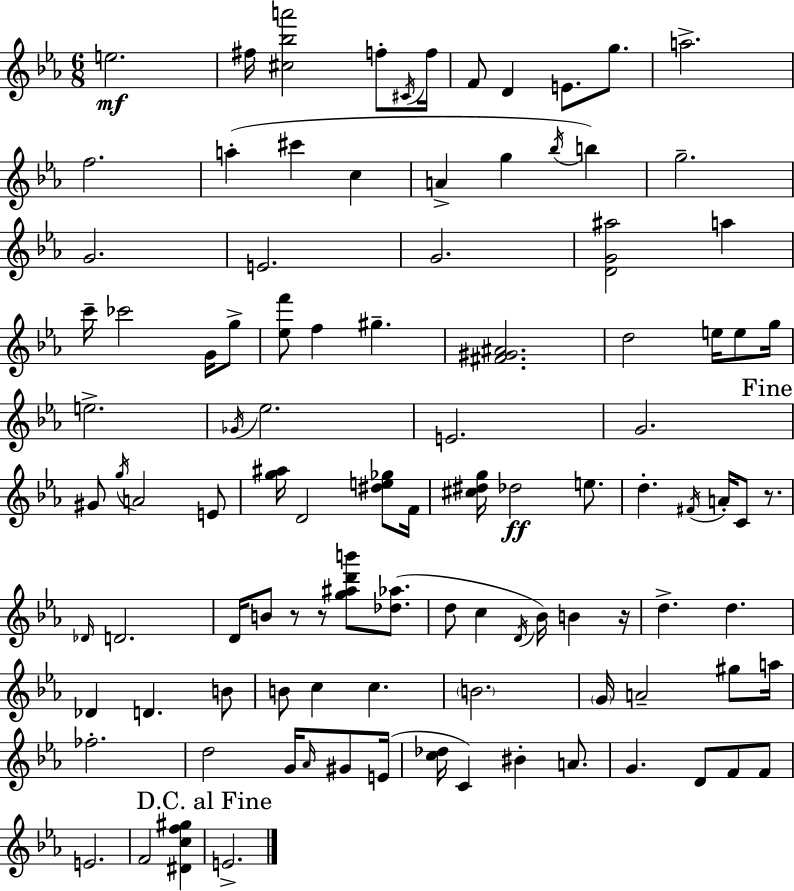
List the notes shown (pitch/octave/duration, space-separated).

E5/h. F#5/s [C#5,Bb5,A6]/h F5/e {C#4/s} F5/s F4/e D4/q E4/e. G5/e. A5/h. F5/h. A5/q C#6/q C5/q A4/q G5/q {Bb5/s} B5/q G5/h. G4/h. E4/h. G4/h. [D4,G4,A#5]/h A5/q C6/s Cb6/h G4/s G5/e [Eb5,F6]/e F5/q G#5/q. [F#4,G#4,A#4]/h. D5/h E5/s E5/e G5/s E5/h. {Gb4/s} Eb5/h. E4/h. G4/h. G#4/e {G5/s} A4/h E4/e [G5,A#5]/s D4/h [D#5,E5,Gb5]/e F4/s [C#5,D#5,G5]/s Db5/h E5/e. D5/q. {F#4/s} A4/s C4/e R/e. {Db4/s} D4/h. D4/s B4/e R/e R/e [G5,A#5,D6,B6]/e [Db5,Ab5]/e. D5/e C5/q {D4/s} Bb4/s B4/q R/s D5/q. D5/q. Db4/q D4/q. B4/e B4/e C5/q C5/q. B4/h. G4/s A4/h G#5/e A5/s Fb5/h. D5/h G4/s {Ab4/s} G#4/e E4/s [C5,Db5]/s C4/q B#4/q A4/e. G4/q. D4/e F4/e F4/e E4/h. F4/h [D#4,C5,F5,G#5]/q E4/h.